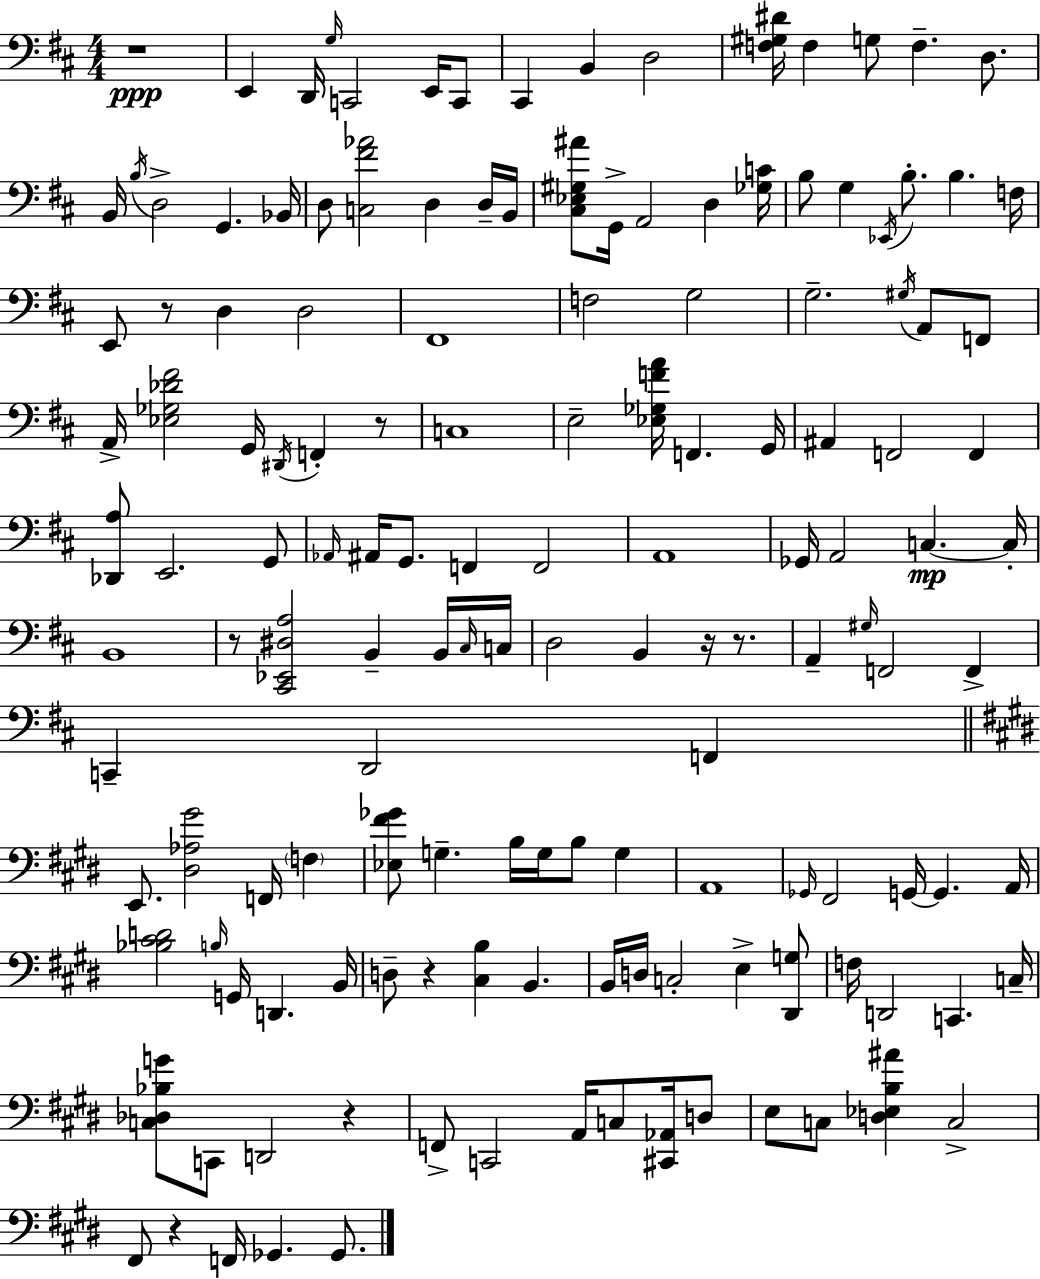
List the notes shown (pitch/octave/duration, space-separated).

R/w E2/q D2/s {G3/s} C2/h E2/s C2/e C#2/q B2/q D3/h [F3,G#3,D#4]/s F3/q G3/e F3/q. D3/e. B2/s {B3/s} D3/h G2/q. Bb2/s D3/e [C3,F#4,Ab4]/h D3/q D3/s B2/s [C#3,Eb3,G#3,A#4]/e G2/s A2/h D3/q [Gb3,C4]/s B3/e G3/q {Eb2/s} B3/e. B3/q. F3/s E2/e R/e D3/q D3/h F#2/w F3/h G3/h G3/h. {G#3/s} A2/e F2/e A2/s [Eb3,Gb3,Db4,F#4]/h G2/s {D#2/s} F2/q R/e C3/w E3/h [Eb3,Gb3,F4,A4]/s F2/q. G2/s A#2/q F2/h F2/q [Db2,A3]/e E2/h. G2/e {Ab2/s} A#2/s G2/e. F2/q F2/h A2/w Gb2/s A2/h C3/q. C3/s B2/w R/e [C#2,Eb2,D#3,A3]/h B2/q B2/s {C#3/s} C3/s D3/h B2/q R/s R/e. A2/q {G#3/s} F2/h F2/q C2/q D2/h F2/q E2/e. [D#3,Ab3,G#4]/h F2/s F3/q [Eb3,F#4,Gb4]/e G3/q. B3/s G3/s B3/e G3/q A2/w {Gb2/s} F#2/h G2/s G2/q. A2/s [Bb3,C#4,D4]/h {B3/s} G2/s D2/q. B2/s D3/e R/q [C#3,B3]/q B2/q. B2/s D3/s C3/h E3/q [D#2,G3]/e F3/s D2/h C2/q. C3/s [C3,Db3,Bb3,G4]/e C2/e D2/h R/q F2/e C2/h A2/s C3/e [C#2,Ab2]/s D3/e E3/e C3/e [D3,Eb3,B3,A#4]/q C3/h F#2/e R/q F2/s Gb2/q. Gb2/e.